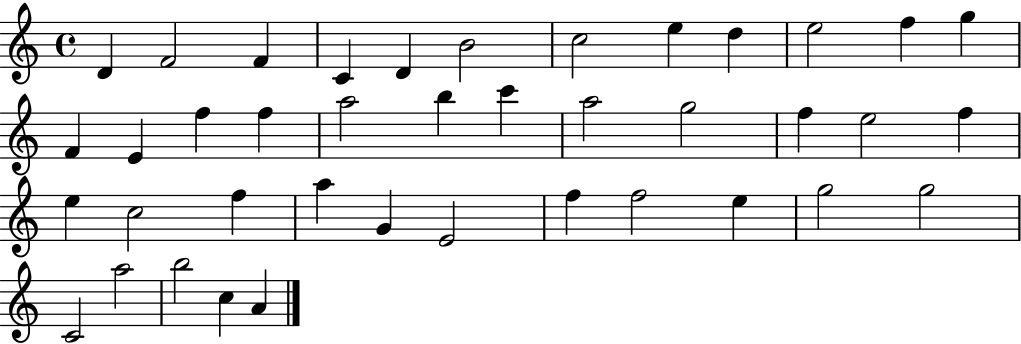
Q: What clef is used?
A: treble